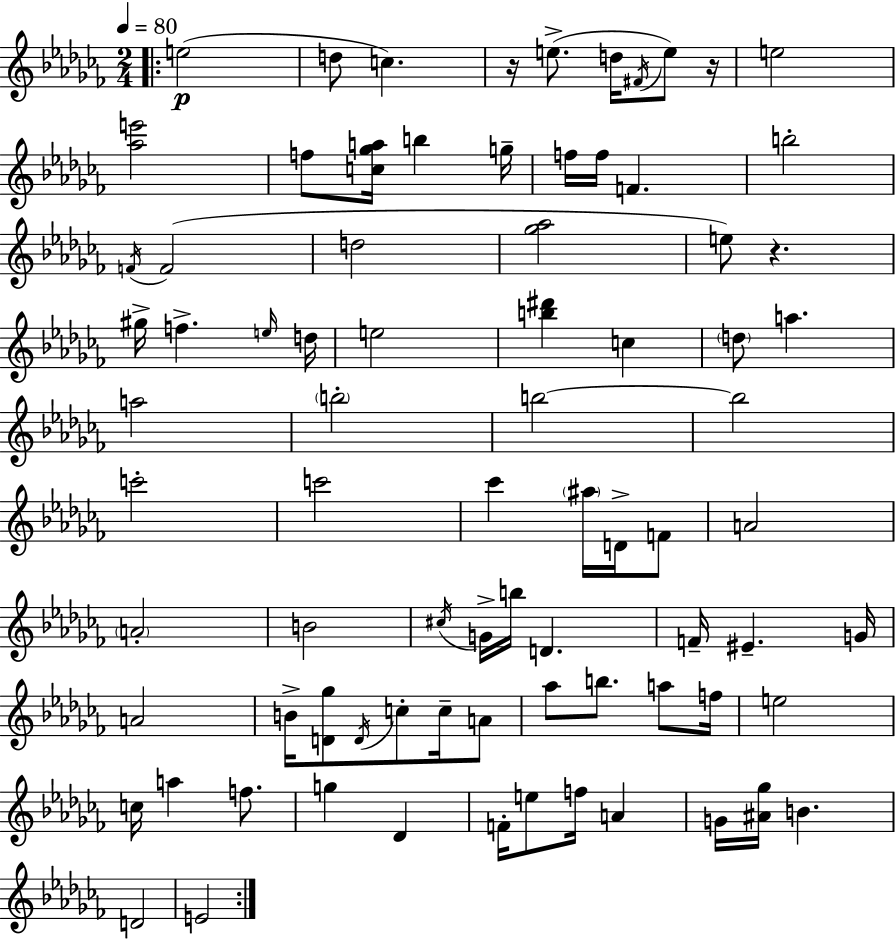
E5/h D5/e C5/q. R/s E5/e. D5/s {F#4/s} E5/e R/s E5/h [Ab5,E6]/h F5/e [C5,Gb5,A5]/s B5/q G5/s F5/s F5/s F4/q. B5/h {F4/s} F4/h D5/h [Gb5,Ab5]/h E5/e R/q. G#5/s F5/q. {E5/s} D5/s E5/h [B5,D#6]/q C5/q D5/e A5/q. A5/h B5/h B5/h B5/h C6/h C6/h Cb6/q A#5/s D4/s F4/e A4/h A4/h B4/h {C#5/s} G4/s B5/s D4/q. F4/s E#4/q. G4/s A4/h B4/s [D4,Gb5]/e {D4/s} C5/e C5/s A4/e Ab5/e B5/e. A5/e F5/s E5/h C5/s A5/q F5/e. G5/q Db4/q F4/s E5/e F5/s A4/q G4/s [A#4,Gb5]/s B4/q. D4/h E4/h